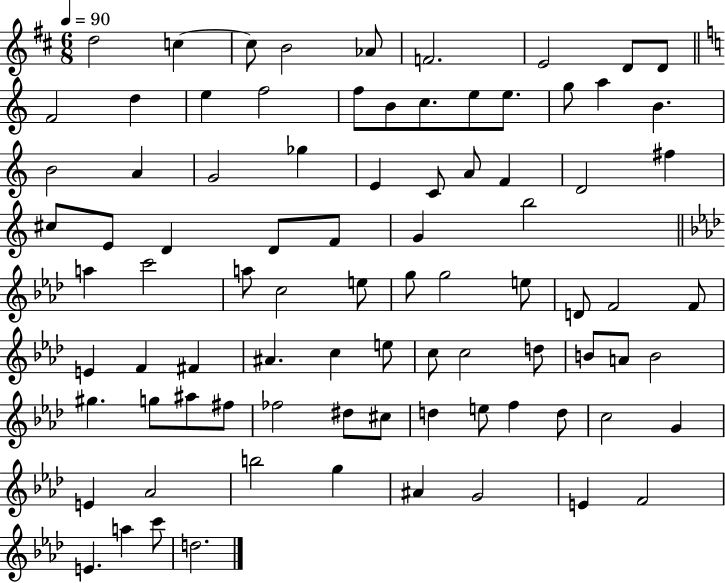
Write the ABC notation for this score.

X:1
T:
M:6/8
L:1/8
Q:1/4=90
K:D
d4 =c2- | =c B4 _A | =F6 | E4 D D ||
K:Am
F4 d2 | e2 f4 | f B c3/2 e e3/2 | g a2 B3 |
B4 A2 | G4 _g2 | E2 C A F2 | D4 ^f2 |
^c E D2 D F | G2 b4 ||
K:Fm
=a2 c'4 | =a c4 =e | g g4 =e | =D F4 F |
=E2 F2 ^F2 | ^A3 c2 =e | c c4 =d | =B =A =B4 |
^g3 =g ^a ^f | _f4 ^d ^c | =d2 =e f2 =d | c4 G2 |
=E2 A4 | =b4 g2 | ^A2 G4 | =E2 F4 |
=E3 =a2 c' | =d6 |]